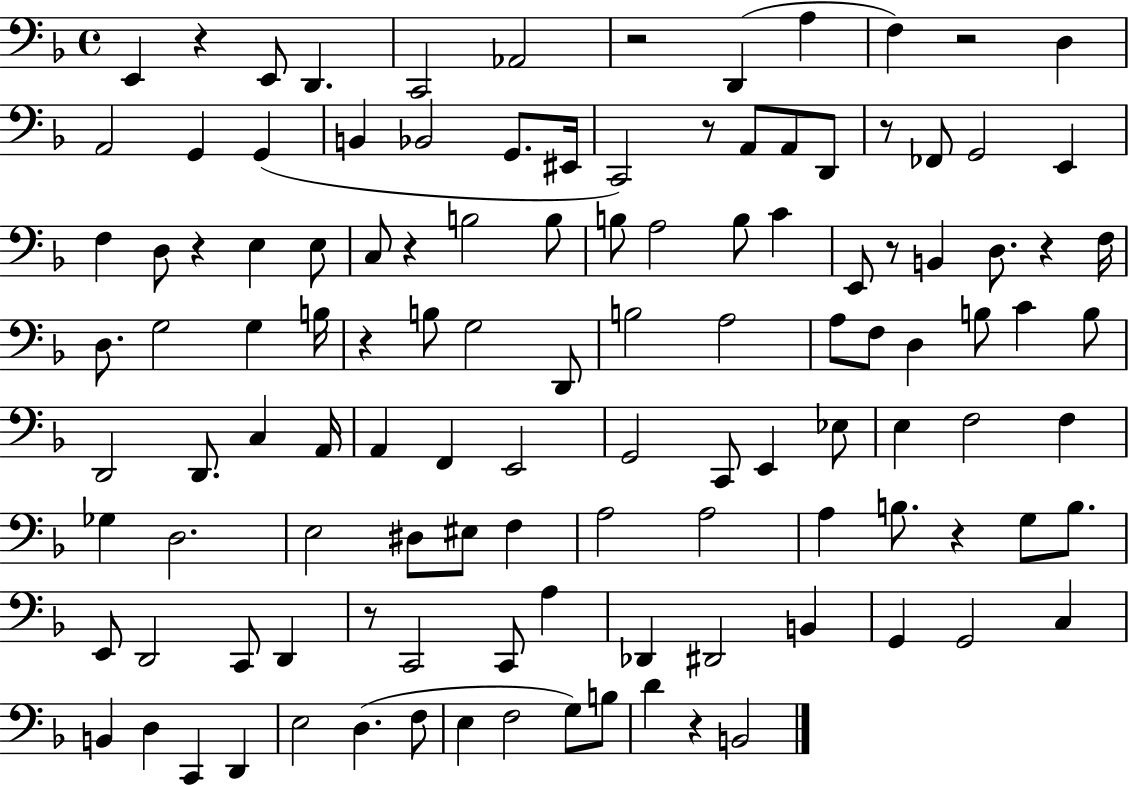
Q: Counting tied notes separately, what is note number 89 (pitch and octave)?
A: B2